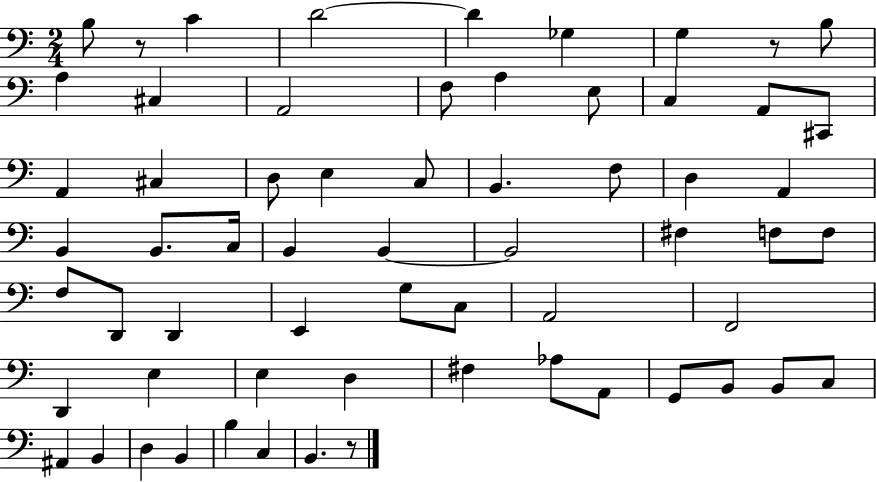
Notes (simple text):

B3/e R/e C4/q D4/h D4/q Gb3/q G3/q R/e B3/e A3/q C#3/q A2/h F3/e A3/q E3/e C3/q A2/e C#2/e A2/q C#3/q D3/e E3/q C3/e B2/q. F3/e D3/q A2/q B2/q B2/e. C3/s B2/q B2/q B2/h F#3/q F3/e F3/e F3/e D2/e D2/q E2/q G3/e C3/e A2/h F2/h D2/q E3/q E3/q D3/q F#3/q Ab3/e A2/e G2/e B2/e B2/e C3/e A#2/q B2/q D3/q B2/q B3/q C3/q B2/q. R/e